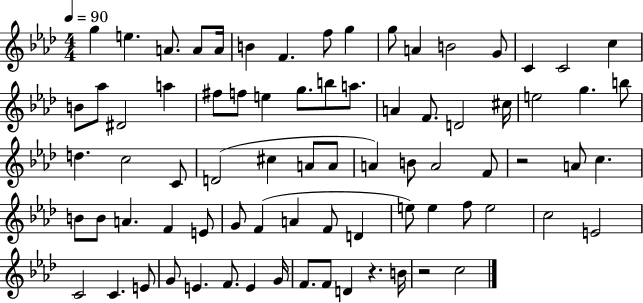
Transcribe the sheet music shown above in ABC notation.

X:1
T:
M:4/4
L:1/8
Q:1/4=90
K:Ab
g2 =e3 =A3/2 =A =A/2 | =B2 F3 f g2 | g =A2 =B4 G | C2 C4 c2 |
=B a ^D4 =a2 | ^f =f =e2 g3/2 =b =a3/2 | =A2 F3/2 =D4 ^c/2 | =e4 g3 =b |
=d3 c4 C | (=D4 ^c2 =A =A | =A2) =B =A4 F | z4 =A c3 |
=B =B =A3 F2 =E | G (F2 =A2 F =D2 | =e) =e2 f =e4 | c4 =E4 |
C4 C3 =E | G =E3 F3/2 =E2 G/2 | F3/2 F =D2 z3 =B/2 | z4 c4 |]